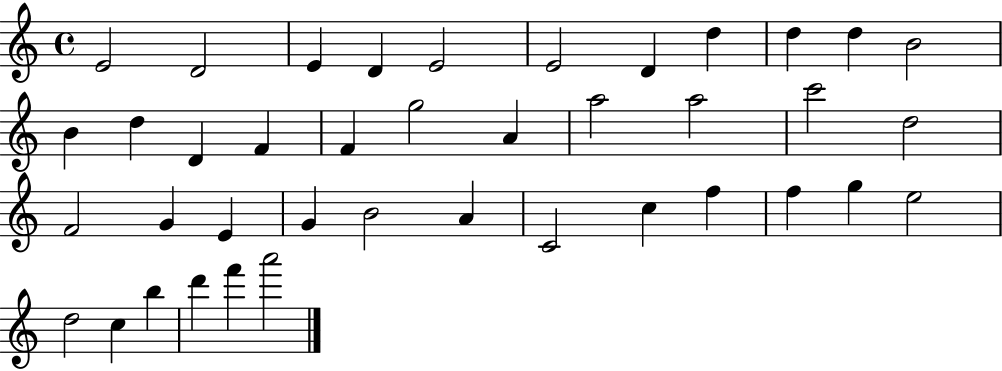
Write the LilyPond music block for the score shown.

{
  \clef treble
  \time 4/4
  \defaultTimeSignature
  \key c \major
  e'2 d'2 | e'4 d'4 e'2 | e'2 d'4 d''4 | d''4 d''4 b'2 | \break b'4 d''4 d'4 f'4 | f'4 g''2 a'4 | a''2 a''2 | c'''2 d''2 | \break f'2 g'4 e'4 | g'4 b'2 a'4 | c'2 c''4 f''4 | f''4 g''4 e''2 | \break d''2 c''4 b''4 | d'''4 f'''4 a'''2 | \bar "|."
}